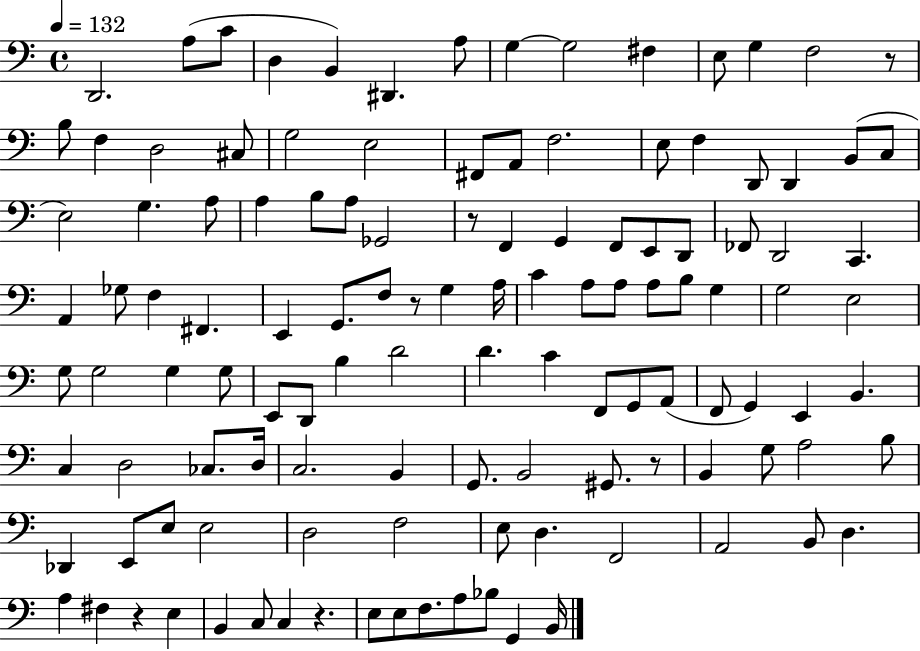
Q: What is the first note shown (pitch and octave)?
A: D2